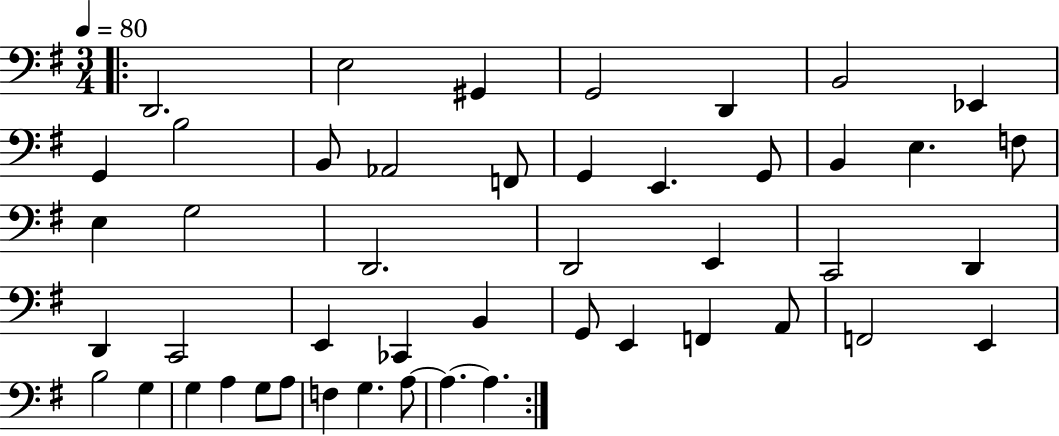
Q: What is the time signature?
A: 3/4